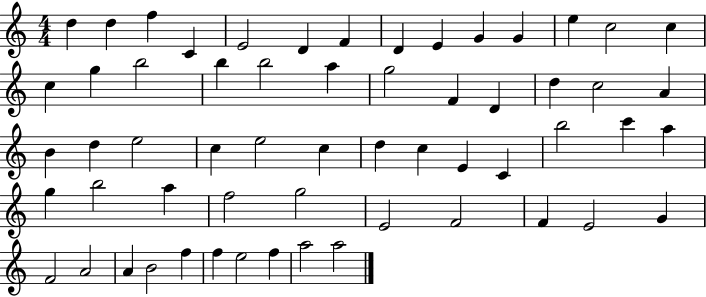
{
  \clef treble
  \numericTimeSignature
  \time 4/4
  \key c \major
  d''4 d''4 f''4 c'4 | e'2 d'4 f'4 | d'4 e'4 g'4 g'4 | e''4 c''2 c''4 | \break c''4 g''4 b''2 | b''4 b''2 a''4 | g''2 f'4 d'4 | d''4 c''2 a'4 | \break b'4 d''4 e''2 | c''4 e''2 c''4 | d''4 c''4 e'4 c'4 | b''2 c'''4 a''4 | \break g''4 b''2 a''4 | f''2 g''2 | e'2 f'2 | f'4 e'2 g'4 | \break f'2 a'2 | a'4 b'2 f''4 | f''4 e''2 f''4 | a''2 a''2 | \break \bar "|."
}